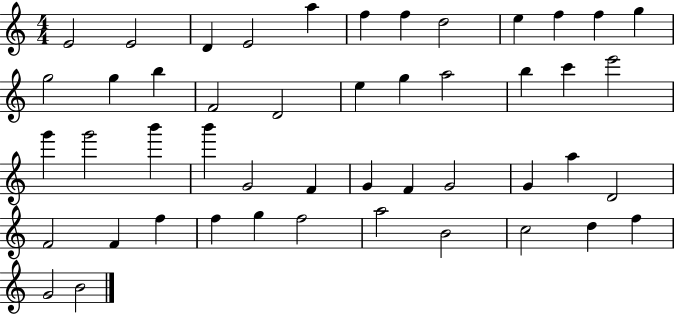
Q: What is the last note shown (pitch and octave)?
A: B4